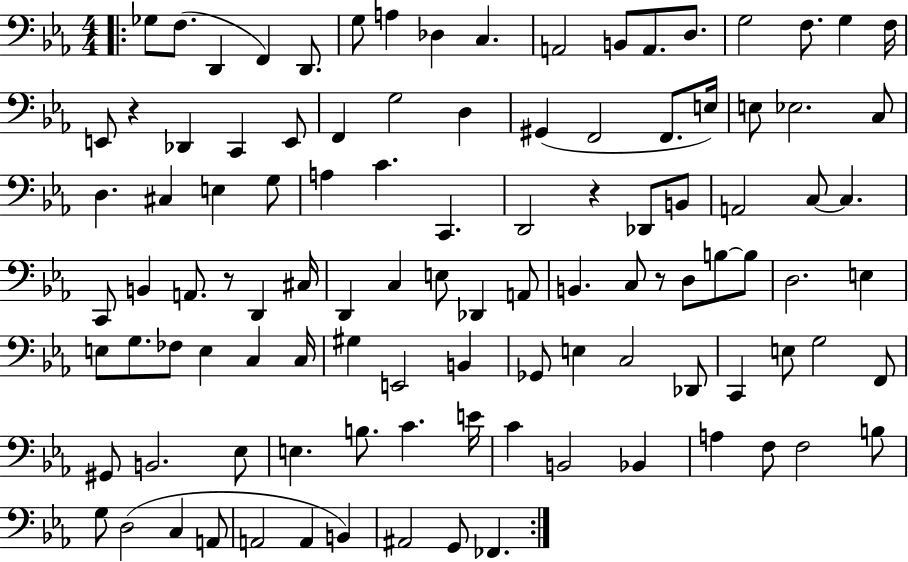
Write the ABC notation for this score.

X:1
T:
M:4/4
L:1/8
K:Eb clef=bass
|: _G, (F,3/2 D,,2 F,,2) D,,3/2 | G, =A,2 _D,2 C,3 | =A,,4 =B,, =A,,3/2 D,3/2 | G,4 F,3/2 G,2 F,/2 |
=E,, z2 _D,,2 C,,2 =E,, | F,,2 G,4 D,2 | (^G,,2 F,,4 F,,3/2 =E,/2) | =E, _E,6 C, |
D,3 ^C,2 =E,2 G, | =A,2 C3 C,,3 | D,,4 z2 _D,, =B,, | =A,,4 C,- C,3 |
C,, =B,,2 =A,,3/2 z D,,2 ^C,/2 | D,,2 C,2 =E, _D,,2 =A,, | =B,,3 C, z D, =B,- =B, | D,6 =E,2 |
=E, G,3/2 _F, =E,2 C,2 C,/2 | ^G,2 =E,,4 =B,,2 | _G,, =E,2 C,4 _D,, | C,,2 =E, G,4 F,, |
^G,, =B,,6 E, | =E,3 =B,3/2 C3 =E/2 | C2 =B,,4 _B,,2 | =A,2 F, F,4 =B, |
G, (D,4 C,2 =A,, | =A,,4 =A,,2 =B,,2) | ^A,,4 G,, _F,,3 :|